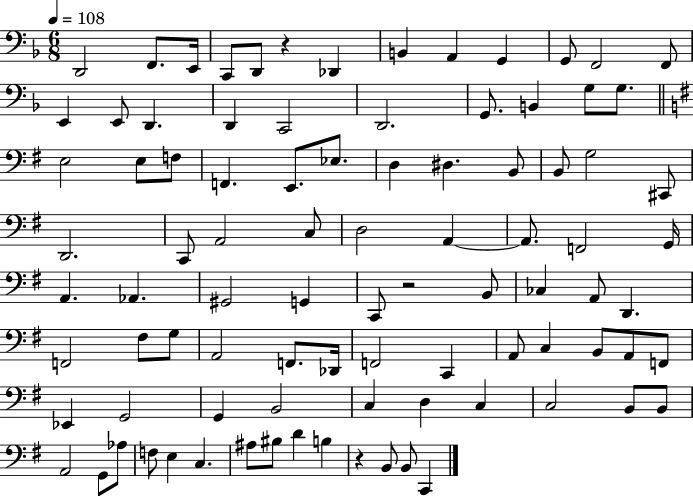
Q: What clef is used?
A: bass